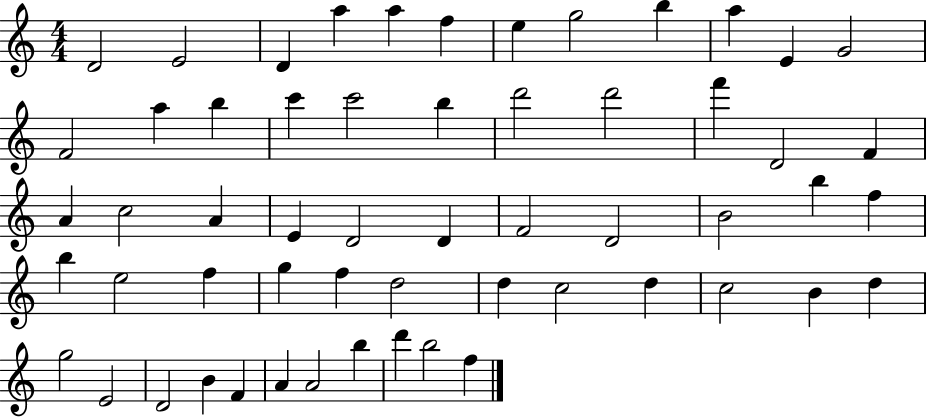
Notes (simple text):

D4/h E4/h D4/q A5/q A5/q F5/q E5/q G5/h B5/q A5/q E4/q G4/h F4/h A5/q B5/q C6/q C6/h B5/q D6/h D6/h F6/q D4/h F4/q A4/q C5/h A4/q E4/q D4/h D4/q F4/h D4/h B4/h B5/q F5/q B5/q E5/h F5/q G5/q F5/q D5/h D5/q C5/h D5/q C5/h B4/q D5/q G5/h E4/h D4/h B4/q F4/q A4/q A4/h B5/q D6/q B5/h F5/q